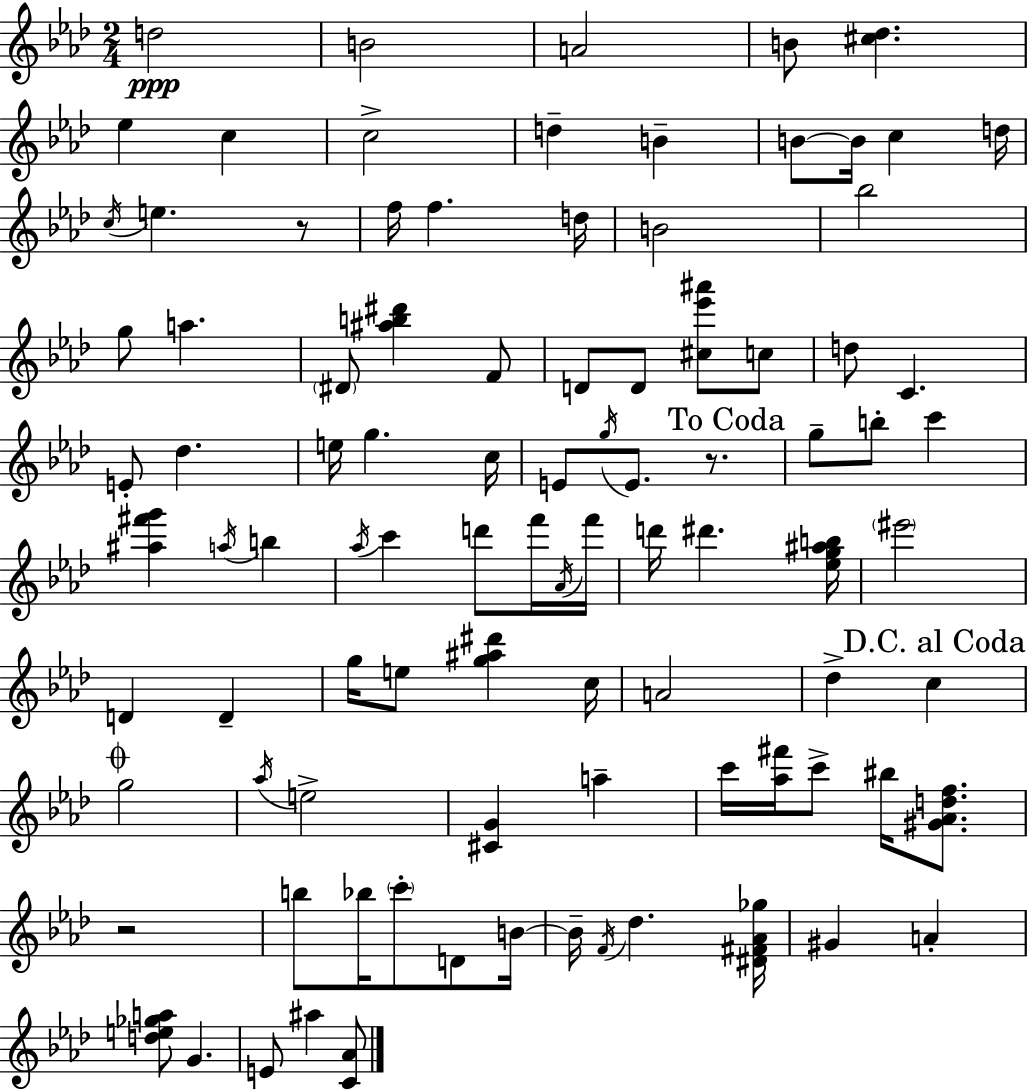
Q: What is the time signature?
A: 2/4